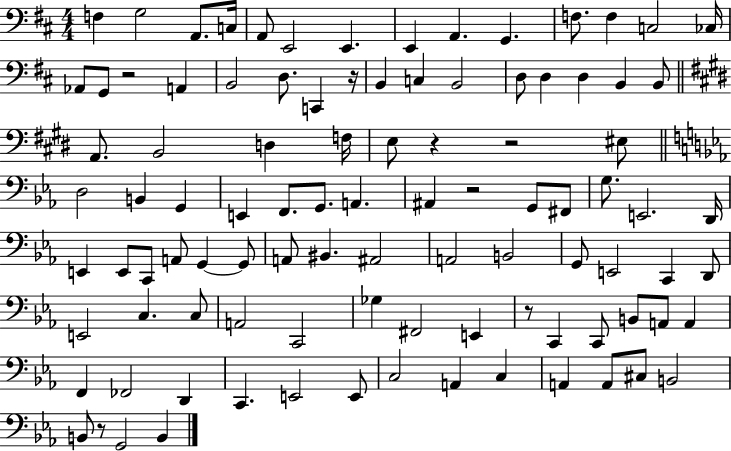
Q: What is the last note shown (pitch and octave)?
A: B2